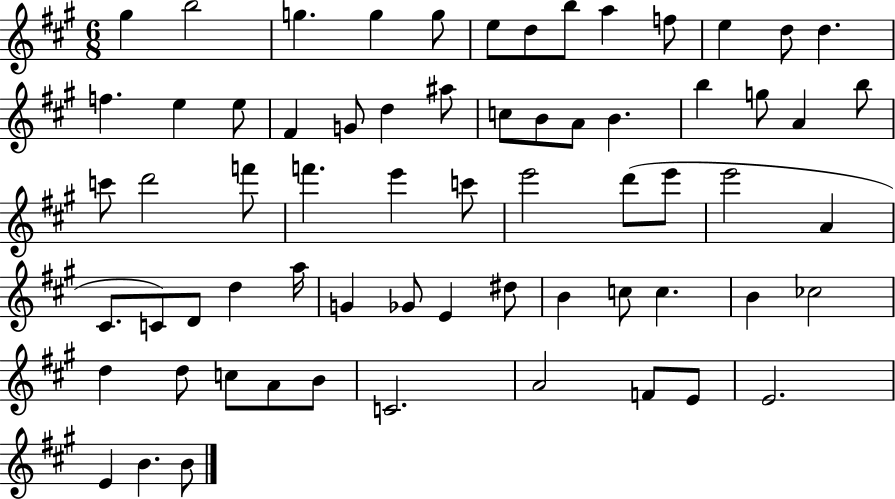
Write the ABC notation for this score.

X:1
T:
M:6/8
L:1/8
K:A
g2 b4 | =g3 =g2 =g | e d b a2 =f | e2 d d3 |
=f3 e2 e | F2 =G d2 ^a | =c B A B3 | b2 =g A2 b |
=c' d'4 =f' | =f'3 e'2 =c' | e'4 (d' e' | e'4 A2 |
C3/2 =C) D d2 a/2 | =G2 _G E2 ^d | B2 =c =c3 | B2 _c4 |
d2 d =c A B | =C6 | A4 =F E | E6 |
E2 B3 B |]